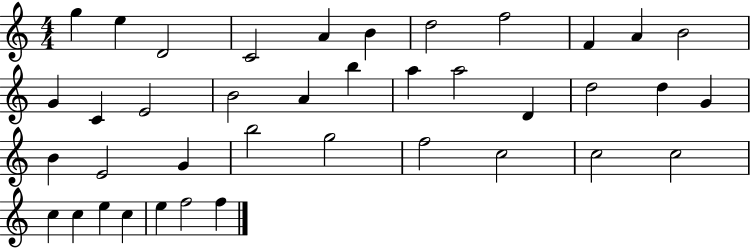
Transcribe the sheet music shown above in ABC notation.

X:1
T:
M:4/4
L:1/8
K:C
g2 e2 D4 | C4 A2 B2 | d4 f4 | F2 A2 B4 |
G2 C2 E4 | B4 A2 b2 | a2 a4 D2 | d4 d2 G2 |
B2 E4 G2 | b4 g4 | f4 c4 | c4 c4 |
c2 c2 e2 c2 | e2 f4 f2 |]